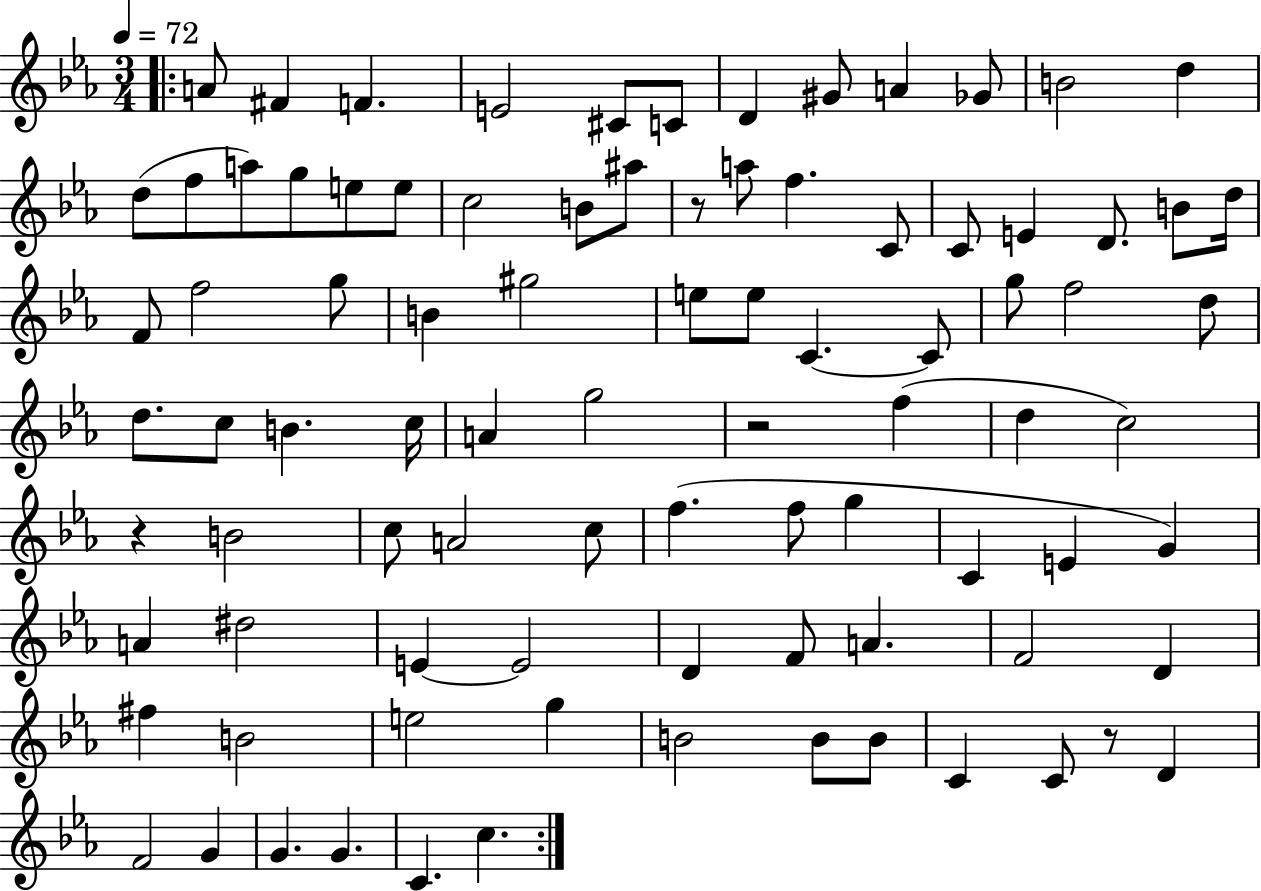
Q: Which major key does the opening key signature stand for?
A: Eb major